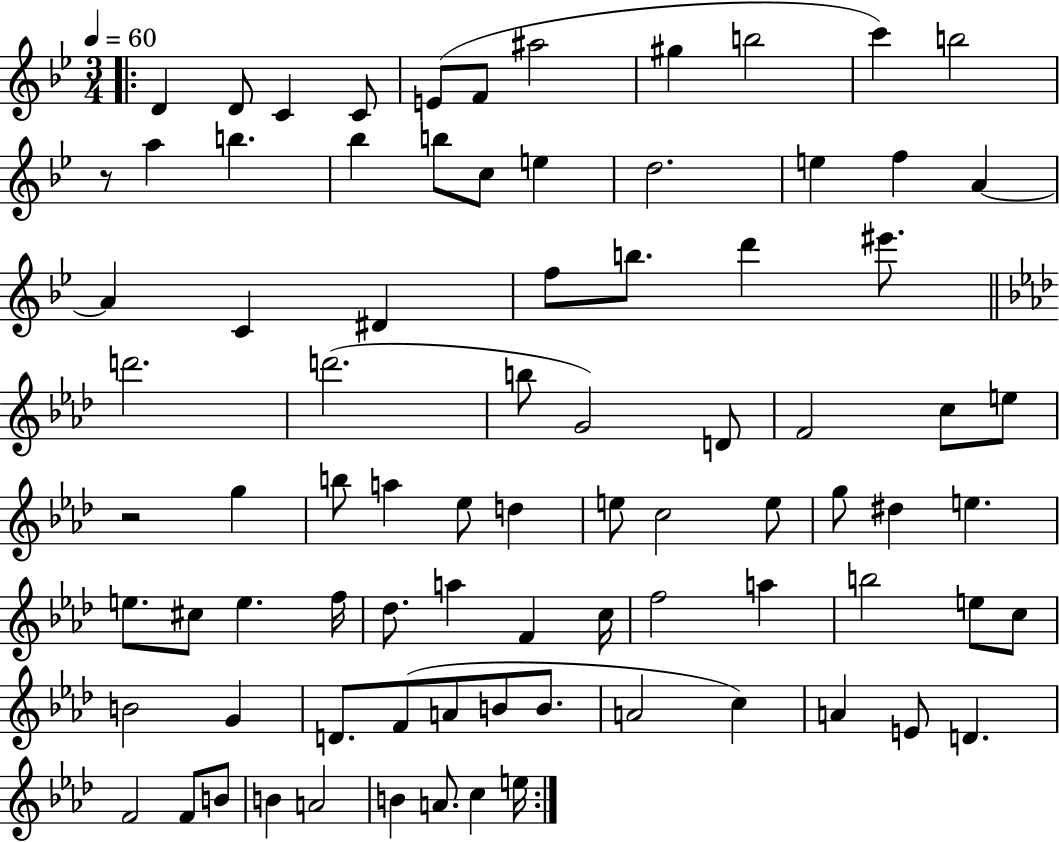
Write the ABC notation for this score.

X:1
T:
M:3/4
L:1/8
Q:1/4=60
K:Bb
|: D2 D C2 C | (=E F ^a4 | ^g2 =b4 | c'2) =b4 |
z a2 =b3 | b2 =b c =e2 | d6 | =e2 f2 A2- |
A2 C2 ^D2 | f =b3/2 d'2 ^e'3/2 ||
K:Fm
=d'6 | (=d'6 | =b G4) =D | F4 c =e |
z4 g2 | =b =a2 e =d2 | =e c4 =e | g ^d2 =e3 |
=e3/2 ^c =e3 f/2 | d3/2 =a2 F2 c/2 | f4 =a2 | =b4 =e c |
=B4 G2 | =D3/2 (F =A =B =B3/2 | =A4 c2) | =A2 =E =D3 |
F4 F =B | =B2 =A4 | =B2 =A3/2 c2 =e/2 :|